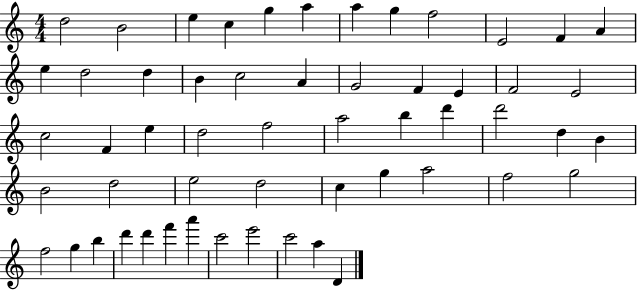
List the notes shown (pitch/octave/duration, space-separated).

D5/h B4/h E5/q C5/q G5/q A5/q A5/q G5/q F5/h E4/h F4/q A4/q E5/q D5/h D5/q B4/q C5/h A4/q G4/h F4/q E4/q F4/h E4/h C5/h F4/q E5/q D5/h F5/h A5/h B5/q D6/q D6/h D5/q B4/q B4/h D5/h E5/h D5/h C5/q G5/q A5/h F5/h G5/h F5/h G5/q B5/q D6/q D6/q F6/q A6/q C6/h E6/h C6/h A5/q D4/q